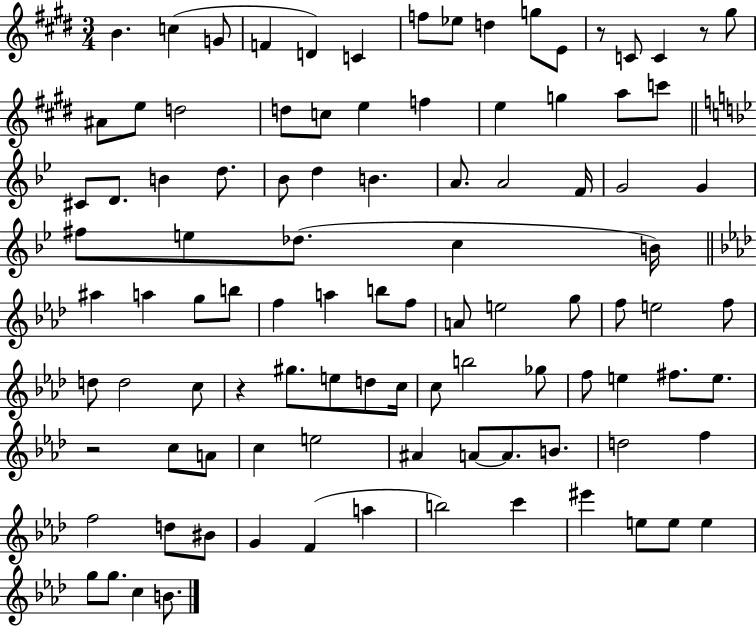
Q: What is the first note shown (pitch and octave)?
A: B4